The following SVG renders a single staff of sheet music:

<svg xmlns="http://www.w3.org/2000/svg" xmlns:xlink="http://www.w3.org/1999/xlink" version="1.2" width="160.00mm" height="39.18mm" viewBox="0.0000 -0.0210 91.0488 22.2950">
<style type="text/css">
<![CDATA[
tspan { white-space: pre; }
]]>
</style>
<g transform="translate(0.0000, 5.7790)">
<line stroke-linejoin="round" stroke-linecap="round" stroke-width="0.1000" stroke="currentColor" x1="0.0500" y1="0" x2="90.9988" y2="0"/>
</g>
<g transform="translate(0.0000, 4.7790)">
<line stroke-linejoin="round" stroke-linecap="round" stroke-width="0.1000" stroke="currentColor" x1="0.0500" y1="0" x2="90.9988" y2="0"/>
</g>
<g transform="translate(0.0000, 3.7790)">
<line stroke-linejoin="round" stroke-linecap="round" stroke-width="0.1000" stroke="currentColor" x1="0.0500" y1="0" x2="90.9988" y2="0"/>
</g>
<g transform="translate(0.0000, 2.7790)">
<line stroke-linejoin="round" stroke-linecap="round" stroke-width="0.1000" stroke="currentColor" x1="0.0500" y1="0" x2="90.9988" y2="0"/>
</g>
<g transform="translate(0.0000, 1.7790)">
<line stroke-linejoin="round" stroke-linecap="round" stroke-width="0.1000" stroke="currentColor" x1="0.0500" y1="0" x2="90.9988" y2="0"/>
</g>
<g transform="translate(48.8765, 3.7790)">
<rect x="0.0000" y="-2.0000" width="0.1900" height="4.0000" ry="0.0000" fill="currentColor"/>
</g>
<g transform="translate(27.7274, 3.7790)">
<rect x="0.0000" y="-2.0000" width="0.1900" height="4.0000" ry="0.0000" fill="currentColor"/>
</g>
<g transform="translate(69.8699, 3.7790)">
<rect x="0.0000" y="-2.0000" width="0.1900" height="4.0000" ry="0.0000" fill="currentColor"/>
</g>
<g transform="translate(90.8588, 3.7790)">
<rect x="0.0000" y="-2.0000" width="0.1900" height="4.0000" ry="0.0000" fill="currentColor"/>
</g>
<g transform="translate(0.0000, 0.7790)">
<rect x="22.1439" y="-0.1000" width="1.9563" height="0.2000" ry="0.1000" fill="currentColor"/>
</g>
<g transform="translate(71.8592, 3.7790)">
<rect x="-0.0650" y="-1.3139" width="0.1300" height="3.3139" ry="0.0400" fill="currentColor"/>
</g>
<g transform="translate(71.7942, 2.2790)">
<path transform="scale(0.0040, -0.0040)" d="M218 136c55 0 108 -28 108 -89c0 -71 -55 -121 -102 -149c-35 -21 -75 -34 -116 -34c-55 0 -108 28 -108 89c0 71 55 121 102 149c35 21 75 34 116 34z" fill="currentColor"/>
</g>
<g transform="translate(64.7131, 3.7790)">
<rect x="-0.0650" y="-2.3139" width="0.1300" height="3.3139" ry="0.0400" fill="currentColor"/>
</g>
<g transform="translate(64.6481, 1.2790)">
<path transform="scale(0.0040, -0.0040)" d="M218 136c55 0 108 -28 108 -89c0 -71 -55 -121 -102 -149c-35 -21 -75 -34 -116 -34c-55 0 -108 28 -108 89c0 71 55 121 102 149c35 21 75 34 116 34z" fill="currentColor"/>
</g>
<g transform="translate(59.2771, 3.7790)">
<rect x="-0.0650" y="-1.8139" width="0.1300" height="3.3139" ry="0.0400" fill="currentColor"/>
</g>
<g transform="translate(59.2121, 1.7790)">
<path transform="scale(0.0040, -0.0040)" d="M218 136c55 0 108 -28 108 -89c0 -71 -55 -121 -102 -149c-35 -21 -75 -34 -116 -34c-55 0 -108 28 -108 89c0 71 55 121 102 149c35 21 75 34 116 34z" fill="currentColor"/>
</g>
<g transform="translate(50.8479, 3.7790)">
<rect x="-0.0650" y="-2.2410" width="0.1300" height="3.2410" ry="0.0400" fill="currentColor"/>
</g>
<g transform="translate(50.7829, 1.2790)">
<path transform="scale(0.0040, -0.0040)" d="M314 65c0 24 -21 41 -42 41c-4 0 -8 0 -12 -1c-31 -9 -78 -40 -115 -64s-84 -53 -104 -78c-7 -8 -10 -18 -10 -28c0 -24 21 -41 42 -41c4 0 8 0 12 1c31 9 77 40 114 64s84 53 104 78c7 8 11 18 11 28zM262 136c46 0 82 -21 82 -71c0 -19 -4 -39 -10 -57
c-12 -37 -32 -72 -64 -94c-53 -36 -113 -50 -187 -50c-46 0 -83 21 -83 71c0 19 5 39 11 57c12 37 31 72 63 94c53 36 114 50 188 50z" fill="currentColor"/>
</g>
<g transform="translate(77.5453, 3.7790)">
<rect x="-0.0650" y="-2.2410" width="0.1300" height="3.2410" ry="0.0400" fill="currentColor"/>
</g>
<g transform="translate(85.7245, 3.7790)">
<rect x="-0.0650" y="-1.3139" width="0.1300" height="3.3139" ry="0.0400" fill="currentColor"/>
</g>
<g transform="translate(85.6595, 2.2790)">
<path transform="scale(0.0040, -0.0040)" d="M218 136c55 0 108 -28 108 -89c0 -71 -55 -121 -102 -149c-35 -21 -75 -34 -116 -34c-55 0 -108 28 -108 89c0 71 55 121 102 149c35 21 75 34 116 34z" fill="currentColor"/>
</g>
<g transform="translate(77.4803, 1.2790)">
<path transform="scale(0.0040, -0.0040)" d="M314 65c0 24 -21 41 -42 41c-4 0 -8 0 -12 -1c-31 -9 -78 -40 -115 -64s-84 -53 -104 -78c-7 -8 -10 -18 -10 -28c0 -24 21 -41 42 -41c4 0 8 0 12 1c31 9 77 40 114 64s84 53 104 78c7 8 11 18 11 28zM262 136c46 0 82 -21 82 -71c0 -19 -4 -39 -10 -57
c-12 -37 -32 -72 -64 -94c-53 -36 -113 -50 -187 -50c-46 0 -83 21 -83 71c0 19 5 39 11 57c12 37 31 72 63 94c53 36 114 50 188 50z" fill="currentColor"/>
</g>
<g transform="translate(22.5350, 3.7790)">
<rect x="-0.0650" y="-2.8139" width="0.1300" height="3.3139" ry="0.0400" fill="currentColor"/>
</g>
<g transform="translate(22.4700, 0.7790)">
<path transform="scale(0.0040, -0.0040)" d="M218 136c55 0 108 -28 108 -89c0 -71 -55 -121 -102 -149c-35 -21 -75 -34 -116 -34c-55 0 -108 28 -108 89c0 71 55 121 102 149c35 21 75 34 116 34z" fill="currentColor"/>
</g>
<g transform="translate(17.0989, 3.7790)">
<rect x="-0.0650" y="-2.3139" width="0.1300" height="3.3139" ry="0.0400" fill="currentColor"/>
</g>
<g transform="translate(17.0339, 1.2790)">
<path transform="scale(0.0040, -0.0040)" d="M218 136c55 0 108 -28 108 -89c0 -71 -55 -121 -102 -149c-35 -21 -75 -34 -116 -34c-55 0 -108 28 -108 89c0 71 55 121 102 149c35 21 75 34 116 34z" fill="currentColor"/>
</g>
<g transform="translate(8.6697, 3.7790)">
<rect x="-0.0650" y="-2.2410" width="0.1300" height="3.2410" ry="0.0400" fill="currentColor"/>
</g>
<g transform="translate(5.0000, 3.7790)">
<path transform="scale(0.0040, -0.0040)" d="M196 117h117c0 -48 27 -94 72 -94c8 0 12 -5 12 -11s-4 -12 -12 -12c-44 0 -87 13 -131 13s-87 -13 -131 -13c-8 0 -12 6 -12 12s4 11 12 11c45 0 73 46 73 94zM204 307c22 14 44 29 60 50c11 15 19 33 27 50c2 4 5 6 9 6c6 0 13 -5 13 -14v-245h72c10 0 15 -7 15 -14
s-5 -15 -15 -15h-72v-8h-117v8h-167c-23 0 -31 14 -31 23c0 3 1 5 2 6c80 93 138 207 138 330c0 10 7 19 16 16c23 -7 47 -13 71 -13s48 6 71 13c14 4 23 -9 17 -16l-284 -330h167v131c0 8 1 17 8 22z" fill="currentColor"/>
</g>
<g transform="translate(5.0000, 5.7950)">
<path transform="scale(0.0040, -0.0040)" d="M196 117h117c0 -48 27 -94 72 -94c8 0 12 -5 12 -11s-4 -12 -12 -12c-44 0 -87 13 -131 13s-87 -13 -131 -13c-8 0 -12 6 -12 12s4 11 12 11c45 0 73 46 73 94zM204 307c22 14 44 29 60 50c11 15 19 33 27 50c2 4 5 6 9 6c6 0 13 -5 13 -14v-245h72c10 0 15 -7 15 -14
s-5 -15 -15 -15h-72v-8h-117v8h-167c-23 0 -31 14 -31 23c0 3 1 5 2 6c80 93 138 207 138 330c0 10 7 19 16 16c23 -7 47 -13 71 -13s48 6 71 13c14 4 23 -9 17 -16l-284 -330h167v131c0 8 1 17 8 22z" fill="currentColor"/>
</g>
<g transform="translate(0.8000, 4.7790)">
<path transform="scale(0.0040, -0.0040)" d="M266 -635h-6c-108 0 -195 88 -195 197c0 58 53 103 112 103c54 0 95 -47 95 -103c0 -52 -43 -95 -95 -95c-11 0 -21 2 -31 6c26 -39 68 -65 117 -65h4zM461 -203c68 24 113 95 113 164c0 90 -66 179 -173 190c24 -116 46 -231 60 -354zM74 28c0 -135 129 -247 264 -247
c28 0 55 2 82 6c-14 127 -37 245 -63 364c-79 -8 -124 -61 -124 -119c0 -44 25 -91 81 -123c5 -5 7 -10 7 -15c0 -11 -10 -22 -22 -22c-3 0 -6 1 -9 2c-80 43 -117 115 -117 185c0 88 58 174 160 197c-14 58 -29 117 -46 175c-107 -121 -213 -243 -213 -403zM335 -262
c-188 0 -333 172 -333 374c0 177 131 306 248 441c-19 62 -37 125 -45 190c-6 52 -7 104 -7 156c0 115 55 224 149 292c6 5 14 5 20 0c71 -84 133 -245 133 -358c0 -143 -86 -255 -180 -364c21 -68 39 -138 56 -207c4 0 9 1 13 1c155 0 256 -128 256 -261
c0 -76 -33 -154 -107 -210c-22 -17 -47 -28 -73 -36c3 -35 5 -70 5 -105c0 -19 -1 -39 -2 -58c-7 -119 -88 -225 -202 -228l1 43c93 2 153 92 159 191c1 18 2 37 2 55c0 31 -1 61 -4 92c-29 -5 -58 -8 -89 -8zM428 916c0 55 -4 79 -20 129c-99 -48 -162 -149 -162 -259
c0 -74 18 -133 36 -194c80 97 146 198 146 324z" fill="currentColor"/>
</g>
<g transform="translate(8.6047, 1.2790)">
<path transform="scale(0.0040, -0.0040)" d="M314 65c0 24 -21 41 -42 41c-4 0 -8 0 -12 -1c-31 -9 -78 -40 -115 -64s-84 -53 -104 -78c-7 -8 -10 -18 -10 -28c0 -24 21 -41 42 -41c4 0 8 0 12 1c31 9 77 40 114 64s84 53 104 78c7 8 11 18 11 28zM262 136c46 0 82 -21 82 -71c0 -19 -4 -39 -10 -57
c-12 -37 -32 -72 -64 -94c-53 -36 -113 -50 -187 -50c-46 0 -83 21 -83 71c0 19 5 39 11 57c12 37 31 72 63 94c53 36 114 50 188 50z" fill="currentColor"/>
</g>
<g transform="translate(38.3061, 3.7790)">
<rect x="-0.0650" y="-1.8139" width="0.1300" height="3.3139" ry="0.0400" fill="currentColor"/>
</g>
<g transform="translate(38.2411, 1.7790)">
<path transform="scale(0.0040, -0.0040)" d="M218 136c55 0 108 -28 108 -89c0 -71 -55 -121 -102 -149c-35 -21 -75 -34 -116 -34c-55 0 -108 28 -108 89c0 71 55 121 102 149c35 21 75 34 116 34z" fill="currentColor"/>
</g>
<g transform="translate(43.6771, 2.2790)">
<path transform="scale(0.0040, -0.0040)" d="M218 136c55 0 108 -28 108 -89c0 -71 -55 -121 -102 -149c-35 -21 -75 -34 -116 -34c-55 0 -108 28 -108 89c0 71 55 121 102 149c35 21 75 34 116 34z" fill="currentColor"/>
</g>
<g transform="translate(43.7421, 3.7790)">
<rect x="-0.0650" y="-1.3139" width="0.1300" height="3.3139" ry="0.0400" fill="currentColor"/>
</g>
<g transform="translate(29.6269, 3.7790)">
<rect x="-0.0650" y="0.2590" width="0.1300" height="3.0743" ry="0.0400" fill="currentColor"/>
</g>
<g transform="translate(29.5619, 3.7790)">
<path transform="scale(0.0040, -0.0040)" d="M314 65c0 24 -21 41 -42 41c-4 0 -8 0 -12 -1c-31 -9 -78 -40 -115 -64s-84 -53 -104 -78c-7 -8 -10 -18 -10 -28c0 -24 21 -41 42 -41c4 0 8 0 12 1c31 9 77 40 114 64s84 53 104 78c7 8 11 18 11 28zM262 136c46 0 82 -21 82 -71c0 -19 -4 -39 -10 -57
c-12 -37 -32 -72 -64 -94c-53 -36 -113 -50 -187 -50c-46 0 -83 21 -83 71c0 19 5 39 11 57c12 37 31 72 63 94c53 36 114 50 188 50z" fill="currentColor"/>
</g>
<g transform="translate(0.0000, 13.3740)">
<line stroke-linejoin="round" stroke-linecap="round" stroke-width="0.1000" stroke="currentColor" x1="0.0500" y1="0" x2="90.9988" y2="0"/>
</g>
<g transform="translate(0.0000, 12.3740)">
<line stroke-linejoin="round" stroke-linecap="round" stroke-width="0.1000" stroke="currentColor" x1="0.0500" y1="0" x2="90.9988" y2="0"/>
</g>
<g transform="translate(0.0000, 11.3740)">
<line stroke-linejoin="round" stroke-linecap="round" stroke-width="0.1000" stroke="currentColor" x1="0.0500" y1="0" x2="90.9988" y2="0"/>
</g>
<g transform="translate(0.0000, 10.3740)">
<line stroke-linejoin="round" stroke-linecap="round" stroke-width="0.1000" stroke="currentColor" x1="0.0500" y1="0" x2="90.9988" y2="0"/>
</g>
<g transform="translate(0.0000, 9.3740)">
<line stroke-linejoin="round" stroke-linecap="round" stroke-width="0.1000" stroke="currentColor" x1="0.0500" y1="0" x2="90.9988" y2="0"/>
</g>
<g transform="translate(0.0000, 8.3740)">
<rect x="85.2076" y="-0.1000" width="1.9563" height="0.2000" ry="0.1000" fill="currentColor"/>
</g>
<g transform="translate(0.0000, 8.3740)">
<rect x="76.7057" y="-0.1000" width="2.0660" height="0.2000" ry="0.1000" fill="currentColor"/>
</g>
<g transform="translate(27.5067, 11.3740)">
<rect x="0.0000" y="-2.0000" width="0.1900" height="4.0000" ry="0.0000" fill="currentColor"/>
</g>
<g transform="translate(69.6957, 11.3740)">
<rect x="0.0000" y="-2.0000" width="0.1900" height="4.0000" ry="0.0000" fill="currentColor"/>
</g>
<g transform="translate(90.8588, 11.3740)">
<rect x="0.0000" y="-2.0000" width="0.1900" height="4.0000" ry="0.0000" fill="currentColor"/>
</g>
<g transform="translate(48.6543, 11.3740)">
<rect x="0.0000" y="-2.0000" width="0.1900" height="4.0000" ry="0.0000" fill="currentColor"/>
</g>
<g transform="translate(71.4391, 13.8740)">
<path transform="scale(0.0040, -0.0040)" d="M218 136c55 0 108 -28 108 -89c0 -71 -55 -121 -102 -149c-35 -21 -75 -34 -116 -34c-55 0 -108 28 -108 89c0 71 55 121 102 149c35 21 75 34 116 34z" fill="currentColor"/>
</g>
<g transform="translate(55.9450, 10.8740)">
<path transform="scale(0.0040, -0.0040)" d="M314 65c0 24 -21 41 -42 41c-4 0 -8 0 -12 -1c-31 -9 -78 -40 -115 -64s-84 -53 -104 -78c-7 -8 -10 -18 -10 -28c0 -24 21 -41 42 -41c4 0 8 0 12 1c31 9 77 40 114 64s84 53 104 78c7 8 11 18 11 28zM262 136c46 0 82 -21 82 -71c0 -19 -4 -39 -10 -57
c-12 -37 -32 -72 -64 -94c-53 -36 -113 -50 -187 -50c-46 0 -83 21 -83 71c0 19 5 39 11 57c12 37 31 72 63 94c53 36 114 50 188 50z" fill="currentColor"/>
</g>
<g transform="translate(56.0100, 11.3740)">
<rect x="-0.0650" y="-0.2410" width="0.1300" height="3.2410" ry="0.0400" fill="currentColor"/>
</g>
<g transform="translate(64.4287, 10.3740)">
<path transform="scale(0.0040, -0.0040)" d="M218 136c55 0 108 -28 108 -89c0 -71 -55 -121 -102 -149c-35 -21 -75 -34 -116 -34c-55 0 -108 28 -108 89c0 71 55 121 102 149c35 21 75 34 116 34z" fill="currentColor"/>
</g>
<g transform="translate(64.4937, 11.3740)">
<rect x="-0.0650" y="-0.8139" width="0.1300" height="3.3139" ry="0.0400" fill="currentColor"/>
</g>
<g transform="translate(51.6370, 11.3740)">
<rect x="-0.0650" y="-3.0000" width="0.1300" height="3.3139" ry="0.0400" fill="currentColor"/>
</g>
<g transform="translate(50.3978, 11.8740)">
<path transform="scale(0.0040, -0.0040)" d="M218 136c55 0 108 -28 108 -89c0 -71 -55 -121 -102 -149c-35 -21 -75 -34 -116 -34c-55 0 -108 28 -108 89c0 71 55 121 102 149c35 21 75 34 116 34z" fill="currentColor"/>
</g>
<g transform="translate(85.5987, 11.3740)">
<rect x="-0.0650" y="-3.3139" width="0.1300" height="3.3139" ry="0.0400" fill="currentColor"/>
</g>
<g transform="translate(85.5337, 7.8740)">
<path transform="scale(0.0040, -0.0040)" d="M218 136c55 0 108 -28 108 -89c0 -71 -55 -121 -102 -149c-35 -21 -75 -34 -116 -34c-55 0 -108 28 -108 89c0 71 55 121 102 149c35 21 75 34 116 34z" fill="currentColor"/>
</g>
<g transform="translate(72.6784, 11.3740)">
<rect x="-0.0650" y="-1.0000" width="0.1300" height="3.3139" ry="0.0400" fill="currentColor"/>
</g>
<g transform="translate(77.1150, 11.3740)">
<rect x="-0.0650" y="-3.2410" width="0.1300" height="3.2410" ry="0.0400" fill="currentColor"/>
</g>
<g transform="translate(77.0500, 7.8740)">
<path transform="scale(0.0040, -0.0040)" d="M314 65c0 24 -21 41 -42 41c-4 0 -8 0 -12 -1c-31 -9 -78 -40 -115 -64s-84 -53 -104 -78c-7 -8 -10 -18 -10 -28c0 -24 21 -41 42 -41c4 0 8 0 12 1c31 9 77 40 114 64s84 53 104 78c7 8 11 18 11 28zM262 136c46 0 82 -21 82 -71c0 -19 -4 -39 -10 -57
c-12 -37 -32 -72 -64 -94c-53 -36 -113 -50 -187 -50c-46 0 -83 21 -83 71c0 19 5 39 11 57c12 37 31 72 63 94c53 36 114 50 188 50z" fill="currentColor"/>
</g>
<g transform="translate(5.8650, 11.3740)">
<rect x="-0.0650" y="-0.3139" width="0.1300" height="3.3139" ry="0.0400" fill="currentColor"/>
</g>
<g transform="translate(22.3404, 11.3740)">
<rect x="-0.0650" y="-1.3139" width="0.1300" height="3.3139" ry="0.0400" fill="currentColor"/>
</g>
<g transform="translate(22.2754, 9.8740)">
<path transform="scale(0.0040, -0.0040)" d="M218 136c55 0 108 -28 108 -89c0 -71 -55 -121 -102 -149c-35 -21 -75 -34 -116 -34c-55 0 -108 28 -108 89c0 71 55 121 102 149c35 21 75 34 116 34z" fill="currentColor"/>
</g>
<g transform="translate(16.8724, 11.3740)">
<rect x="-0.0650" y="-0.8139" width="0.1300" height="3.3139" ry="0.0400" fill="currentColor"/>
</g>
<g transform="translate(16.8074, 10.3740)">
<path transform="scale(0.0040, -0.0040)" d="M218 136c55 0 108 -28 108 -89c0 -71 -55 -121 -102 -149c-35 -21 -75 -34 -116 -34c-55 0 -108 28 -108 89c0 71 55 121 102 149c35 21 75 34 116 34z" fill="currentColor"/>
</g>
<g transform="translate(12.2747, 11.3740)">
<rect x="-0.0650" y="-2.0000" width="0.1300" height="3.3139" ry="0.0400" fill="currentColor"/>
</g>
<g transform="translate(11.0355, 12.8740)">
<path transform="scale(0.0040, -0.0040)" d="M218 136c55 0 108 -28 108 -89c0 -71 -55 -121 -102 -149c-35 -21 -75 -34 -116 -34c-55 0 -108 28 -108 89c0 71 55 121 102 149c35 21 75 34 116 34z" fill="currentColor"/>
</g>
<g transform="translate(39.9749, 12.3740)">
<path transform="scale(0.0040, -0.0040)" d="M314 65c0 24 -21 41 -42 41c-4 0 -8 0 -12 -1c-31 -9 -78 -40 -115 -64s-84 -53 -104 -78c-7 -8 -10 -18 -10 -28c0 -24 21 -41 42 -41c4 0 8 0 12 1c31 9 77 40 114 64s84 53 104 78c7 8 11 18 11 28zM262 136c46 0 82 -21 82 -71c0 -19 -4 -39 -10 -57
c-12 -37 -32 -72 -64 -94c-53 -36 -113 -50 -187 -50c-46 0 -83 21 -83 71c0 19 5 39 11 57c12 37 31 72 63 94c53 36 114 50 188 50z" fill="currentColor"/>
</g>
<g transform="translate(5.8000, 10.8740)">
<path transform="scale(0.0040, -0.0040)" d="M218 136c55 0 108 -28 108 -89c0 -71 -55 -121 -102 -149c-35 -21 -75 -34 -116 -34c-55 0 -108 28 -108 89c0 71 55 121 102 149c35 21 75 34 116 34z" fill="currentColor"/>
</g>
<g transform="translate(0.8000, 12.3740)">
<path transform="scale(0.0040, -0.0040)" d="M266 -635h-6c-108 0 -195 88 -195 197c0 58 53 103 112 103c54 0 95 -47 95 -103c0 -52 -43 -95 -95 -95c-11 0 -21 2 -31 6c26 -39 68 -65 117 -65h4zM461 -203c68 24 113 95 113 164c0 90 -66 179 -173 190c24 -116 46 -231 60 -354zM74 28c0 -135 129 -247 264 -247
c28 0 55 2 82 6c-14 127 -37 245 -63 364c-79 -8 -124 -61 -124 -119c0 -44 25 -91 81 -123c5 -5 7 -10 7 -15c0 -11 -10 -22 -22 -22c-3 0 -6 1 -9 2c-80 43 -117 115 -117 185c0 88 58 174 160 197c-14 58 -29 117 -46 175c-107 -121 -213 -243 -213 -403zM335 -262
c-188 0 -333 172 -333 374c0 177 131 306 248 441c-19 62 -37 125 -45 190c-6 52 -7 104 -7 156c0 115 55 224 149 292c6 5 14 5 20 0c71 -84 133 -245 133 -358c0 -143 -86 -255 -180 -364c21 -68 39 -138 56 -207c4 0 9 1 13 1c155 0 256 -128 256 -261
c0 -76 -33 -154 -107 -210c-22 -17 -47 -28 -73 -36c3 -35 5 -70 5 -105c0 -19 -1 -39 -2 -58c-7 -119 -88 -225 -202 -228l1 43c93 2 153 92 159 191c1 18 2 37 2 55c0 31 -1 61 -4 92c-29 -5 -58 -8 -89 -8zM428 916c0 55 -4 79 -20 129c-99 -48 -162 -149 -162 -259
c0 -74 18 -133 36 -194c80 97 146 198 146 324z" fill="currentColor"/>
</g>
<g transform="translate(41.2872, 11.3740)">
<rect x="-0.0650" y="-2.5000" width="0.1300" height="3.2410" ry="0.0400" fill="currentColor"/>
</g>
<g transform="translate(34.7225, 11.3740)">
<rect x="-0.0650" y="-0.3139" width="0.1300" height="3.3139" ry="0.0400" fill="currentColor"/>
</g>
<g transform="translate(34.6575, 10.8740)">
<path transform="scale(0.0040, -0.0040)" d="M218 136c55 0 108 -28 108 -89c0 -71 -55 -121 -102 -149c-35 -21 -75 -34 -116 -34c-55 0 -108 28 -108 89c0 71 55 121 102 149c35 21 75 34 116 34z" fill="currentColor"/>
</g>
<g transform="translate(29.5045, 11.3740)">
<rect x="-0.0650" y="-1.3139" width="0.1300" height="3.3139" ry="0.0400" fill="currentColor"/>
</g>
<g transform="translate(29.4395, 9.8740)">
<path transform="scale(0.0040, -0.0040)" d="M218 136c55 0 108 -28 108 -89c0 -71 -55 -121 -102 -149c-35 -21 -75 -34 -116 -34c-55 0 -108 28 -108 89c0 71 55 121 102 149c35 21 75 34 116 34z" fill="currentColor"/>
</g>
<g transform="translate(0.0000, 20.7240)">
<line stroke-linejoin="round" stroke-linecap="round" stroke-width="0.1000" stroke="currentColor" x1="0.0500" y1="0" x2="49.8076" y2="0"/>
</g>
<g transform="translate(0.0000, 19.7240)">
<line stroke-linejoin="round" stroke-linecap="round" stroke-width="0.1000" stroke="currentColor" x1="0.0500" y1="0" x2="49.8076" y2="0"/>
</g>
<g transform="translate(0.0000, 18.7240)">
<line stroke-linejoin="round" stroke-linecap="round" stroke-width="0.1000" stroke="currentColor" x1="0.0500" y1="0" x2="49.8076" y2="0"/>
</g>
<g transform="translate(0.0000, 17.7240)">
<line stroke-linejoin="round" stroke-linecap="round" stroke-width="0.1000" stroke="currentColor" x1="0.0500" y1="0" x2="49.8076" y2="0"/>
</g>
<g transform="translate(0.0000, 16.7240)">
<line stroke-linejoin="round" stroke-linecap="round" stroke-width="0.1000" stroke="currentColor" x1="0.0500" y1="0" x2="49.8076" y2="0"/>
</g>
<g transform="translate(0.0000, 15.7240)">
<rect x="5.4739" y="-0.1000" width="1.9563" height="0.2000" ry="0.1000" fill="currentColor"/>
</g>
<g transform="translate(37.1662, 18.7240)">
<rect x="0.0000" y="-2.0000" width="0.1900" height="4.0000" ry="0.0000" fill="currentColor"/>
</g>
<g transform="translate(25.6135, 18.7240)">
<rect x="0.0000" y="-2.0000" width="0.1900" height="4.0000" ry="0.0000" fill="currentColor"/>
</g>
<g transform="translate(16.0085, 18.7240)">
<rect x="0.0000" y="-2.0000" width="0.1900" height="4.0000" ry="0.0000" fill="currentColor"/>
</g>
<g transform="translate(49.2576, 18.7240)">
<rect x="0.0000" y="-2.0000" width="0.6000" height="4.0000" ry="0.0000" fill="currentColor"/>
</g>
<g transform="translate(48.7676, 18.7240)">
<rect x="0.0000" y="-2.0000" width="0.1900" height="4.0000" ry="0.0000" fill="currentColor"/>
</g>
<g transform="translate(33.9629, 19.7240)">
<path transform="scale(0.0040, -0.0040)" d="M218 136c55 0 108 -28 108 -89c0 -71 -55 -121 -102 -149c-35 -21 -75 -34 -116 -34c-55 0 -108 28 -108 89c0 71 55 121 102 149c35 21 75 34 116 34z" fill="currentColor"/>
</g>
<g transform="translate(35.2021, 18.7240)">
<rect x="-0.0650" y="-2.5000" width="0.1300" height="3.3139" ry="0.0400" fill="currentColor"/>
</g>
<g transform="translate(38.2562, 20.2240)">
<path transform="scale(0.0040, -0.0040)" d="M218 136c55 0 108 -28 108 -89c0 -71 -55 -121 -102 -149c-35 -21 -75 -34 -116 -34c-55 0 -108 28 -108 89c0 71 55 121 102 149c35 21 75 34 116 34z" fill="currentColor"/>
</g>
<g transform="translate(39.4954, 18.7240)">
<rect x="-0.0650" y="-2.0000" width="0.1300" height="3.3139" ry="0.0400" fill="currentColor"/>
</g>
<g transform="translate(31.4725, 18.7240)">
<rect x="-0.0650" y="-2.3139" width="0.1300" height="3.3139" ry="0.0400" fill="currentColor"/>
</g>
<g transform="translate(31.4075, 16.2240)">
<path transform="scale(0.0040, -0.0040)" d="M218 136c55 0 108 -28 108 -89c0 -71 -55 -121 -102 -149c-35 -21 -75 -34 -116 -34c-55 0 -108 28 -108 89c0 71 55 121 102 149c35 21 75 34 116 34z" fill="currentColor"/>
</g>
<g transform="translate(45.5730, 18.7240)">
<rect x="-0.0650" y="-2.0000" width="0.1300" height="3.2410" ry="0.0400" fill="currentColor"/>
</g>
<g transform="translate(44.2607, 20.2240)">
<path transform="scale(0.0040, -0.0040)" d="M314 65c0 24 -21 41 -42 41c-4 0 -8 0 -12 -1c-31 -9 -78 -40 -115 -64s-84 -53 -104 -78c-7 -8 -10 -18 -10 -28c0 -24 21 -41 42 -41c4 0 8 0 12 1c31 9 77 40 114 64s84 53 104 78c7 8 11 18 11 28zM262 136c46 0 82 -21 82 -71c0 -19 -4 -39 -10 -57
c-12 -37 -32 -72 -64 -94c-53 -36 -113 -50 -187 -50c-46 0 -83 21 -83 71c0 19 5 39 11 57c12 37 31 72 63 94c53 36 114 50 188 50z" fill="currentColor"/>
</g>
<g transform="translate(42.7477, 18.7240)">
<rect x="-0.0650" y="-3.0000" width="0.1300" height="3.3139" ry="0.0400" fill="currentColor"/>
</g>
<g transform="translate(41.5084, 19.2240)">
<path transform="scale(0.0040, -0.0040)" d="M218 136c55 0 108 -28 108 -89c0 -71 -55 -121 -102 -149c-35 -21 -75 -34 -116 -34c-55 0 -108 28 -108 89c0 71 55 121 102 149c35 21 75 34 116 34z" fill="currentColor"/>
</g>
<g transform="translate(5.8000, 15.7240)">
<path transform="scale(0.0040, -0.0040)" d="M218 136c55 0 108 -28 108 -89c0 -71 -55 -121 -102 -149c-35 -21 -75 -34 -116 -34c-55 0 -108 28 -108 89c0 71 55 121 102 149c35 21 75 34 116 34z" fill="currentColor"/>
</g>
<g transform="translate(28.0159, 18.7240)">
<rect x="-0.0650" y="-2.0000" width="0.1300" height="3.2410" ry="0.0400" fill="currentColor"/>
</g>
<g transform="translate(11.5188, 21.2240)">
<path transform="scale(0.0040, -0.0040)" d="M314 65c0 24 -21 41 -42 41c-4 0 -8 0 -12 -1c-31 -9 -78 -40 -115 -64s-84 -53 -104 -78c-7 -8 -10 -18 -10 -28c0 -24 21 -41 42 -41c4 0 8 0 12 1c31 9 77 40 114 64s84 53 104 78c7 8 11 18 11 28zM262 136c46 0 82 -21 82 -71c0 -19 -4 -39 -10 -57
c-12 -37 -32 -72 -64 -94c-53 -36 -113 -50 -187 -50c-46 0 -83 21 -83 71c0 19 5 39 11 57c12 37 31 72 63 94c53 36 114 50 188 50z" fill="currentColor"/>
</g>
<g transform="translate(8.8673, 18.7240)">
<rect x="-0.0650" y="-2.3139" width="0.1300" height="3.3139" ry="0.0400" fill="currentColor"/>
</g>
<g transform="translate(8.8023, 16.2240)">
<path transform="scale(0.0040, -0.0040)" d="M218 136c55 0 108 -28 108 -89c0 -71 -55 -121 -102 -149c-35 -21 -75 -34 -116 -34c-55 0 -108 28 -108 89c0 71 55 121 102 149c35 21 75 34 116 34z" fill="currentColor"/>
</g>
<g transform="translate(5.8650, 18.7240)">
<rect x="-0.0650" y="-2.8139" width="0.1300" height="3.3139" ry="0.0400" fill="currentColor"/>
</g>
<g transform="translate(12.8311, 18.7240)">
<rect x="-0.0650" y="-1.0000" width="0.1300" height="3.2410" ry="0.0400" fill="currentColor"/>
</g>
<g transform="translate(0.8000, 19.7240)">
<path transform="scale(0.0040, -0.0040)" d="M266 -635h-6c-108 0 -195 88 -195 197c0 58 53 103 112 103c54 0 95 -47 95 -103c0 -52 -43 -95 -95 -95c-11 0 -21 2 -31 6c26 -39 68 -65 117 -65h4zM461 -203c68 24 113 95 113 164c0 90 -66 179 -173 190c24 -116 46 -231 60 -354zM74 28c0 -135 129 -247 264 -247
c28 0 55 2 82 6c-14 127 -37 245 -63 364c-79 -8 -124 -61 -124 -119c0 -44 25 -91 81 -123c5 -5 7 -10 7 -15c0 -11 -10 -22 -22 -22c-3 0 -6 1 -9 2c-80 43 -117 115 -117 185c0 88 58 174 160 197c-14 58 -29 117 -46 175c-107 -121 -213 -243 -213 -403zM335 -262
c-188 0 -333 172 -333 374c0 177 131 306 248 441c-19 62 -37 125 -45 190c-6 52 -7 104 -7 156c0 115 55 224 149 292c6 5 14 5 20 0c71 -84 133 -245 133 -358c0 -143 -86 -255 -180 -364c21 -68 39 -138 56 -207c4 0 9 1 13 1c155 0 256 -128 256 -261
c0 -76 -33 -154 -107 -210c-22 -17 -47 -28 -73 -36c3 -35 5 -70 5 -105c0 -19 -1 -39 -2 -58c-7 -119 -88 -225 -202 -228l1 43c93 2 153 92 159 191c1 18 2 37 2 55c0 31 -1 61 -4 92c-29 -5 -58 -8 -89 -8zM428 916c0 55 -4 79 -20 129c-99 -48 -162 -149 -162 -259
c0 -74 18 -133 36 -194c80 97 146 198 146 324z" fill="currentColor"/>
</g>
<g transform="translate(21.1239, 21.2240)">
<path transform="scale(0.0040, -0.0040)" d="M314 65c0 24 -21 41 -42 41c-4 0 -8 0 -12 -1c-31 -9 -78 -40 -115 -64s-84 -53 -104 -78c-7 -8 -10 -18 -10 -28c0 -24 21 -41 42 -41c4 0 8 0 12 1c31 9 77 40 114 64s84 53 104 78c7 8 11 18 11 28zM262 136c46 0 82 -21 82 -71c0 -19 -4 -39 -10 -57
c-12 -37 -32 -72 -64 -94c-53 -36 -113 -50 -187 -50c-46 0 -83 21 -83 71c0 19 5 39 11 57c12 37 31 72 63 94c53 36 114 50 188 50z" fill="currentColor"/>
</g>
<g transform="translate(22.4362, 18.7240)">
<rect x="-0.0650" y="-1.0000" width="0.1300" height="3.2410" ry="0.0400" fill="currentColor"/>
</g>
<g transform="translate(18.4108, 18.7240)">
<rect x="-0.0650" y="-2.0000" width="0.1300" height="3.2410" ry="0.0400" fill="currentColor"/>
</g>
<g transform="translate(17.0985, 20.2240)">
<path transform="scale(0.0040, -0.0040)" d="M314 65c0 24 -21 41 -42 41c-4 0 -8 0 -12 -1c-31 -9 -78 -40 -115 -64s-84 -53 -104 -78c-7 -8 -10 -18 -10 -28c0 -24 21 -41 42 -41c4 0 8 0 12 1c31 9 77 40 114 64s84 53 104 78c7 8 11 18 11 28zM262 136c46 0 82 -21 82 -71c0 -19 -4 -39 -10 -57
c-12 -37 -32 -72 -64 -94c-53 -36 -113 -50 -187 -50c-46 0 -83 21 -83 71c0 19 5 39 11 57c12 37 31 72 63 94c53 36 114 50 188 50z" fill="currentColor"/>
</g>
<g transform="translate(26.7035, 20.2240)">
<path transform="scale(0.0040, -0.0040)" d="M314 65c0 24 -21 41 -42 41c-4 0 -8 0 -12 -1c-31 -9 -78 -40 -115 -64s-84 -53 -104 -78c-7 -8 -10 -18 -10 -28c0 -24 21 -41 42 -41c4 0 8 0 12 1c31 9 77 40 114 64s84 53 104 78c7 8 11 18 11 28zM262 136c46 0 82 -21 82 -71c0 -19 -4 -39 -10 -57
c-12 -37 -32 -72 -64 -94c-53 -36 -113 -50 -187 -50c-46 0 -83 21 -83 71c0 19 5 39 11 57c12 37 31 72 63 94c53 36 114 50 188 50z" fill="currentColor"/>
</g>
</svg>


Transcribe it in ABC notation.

X:1
T:
M:4/4
L:1/8
K:C
g4 g2 a2 | B4 f2 e2 | g4 f2 g2 | e2 g4 e2 |
c2 F2 d2 e2 | e2 c2 G4 | A2 c4 d2 | D2 b4 b2 |
a2 g2 D4 | F4 D4 | F4 g2 G2 | F2 A2 F4 |]